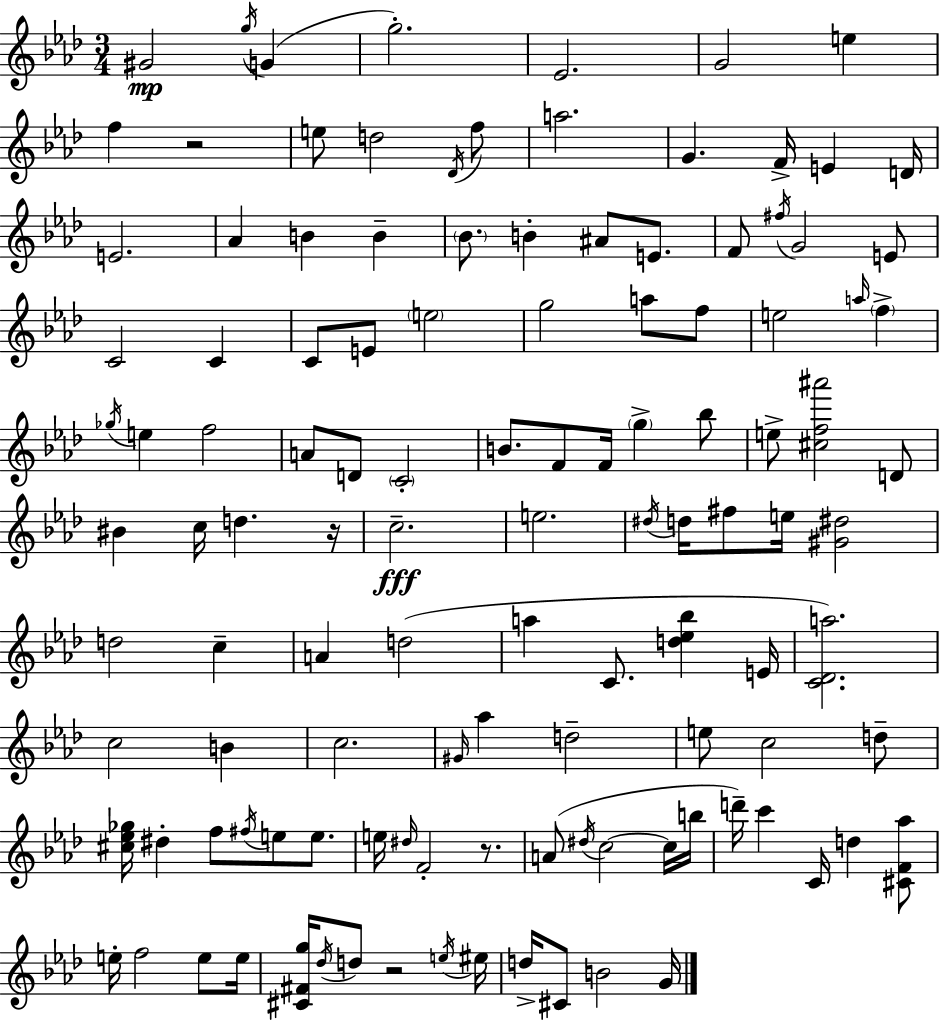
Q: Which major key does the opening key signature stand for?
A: Ab major